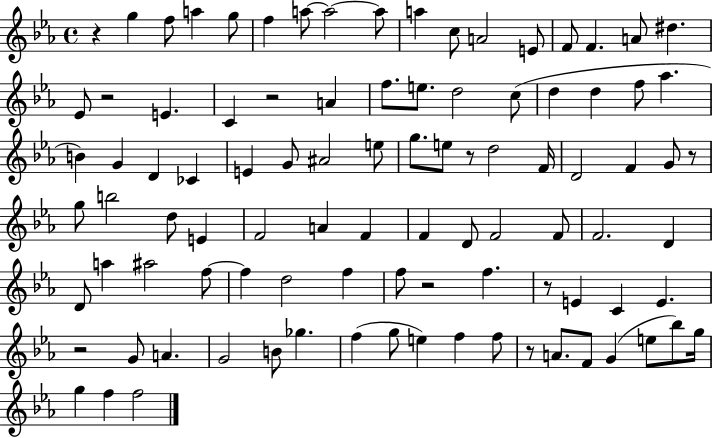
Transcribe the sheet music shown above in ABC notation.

X:1
T:
M:C
L:1/8
K:Eb
z2 g2 f =a2 g | f2 =a- =a4- =a | =a2 c =A4 =E | F F3 =A ^d3 |
E z4 =E3 | C2 z4 =A2 | f3/2 =e3/2 d4 (c | d2 d2 f a3 |
=B2) G2 D2 _C2 | =E2 G ^A4 =e | g3/2 =e z d4 F/2 | D4 F2 G z |
g =b4 d =E2 | F4 =A2 F2 | F2 D F4 F | F6 D2 |
D =a2 ^a4 f- | f2 d4 f2 | f z4 f3 | z =E2 C2 =E3 |
z4 G =A3 | G4 =B _g3 | (f2 g =e2) f2 f | z =A3/2 F (G2 =e b) g/2 |
g2 f2 f4 |]